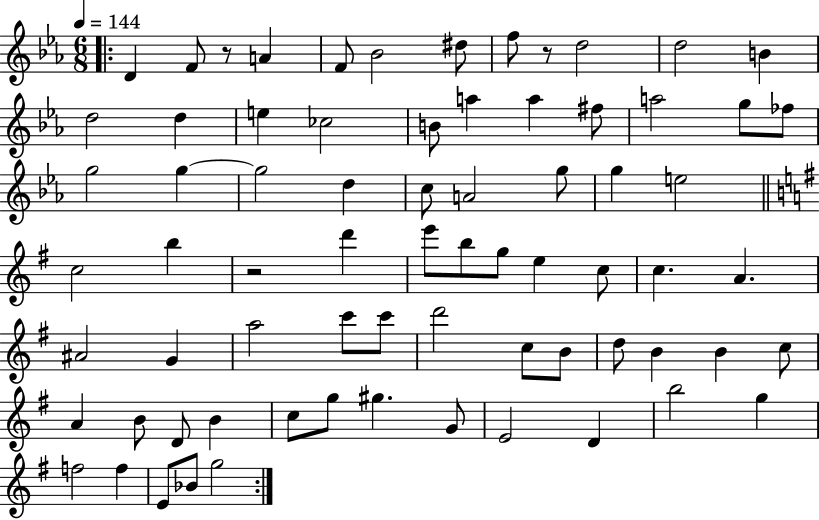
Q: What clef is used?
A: treble